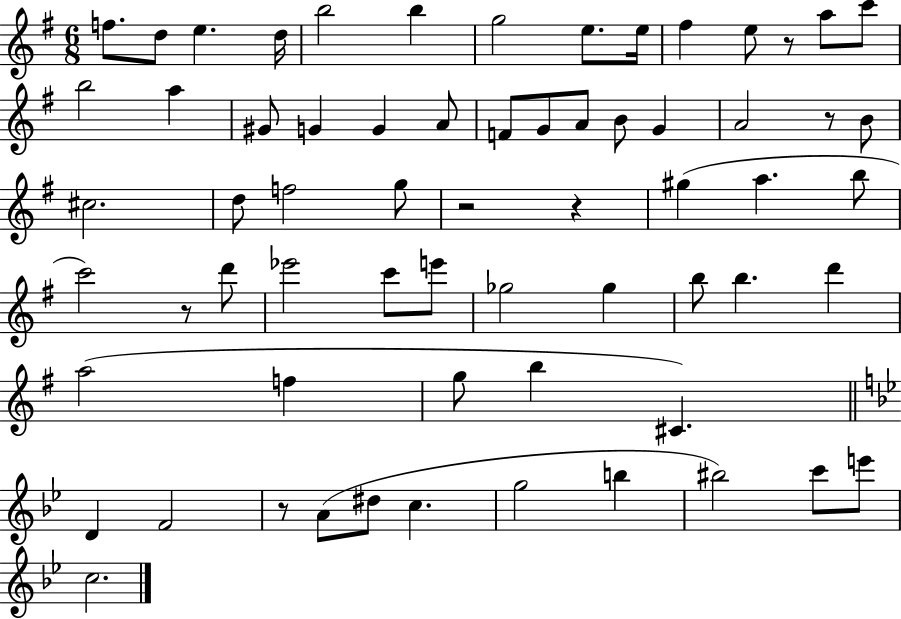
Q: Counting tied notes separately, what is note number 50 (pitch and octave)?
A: F4